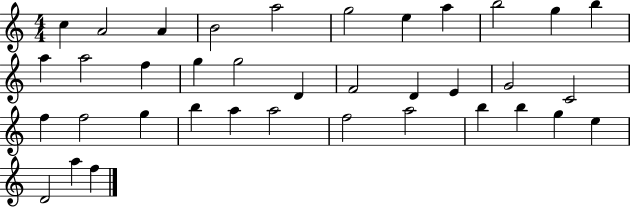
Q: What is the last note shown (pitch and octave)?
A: F5